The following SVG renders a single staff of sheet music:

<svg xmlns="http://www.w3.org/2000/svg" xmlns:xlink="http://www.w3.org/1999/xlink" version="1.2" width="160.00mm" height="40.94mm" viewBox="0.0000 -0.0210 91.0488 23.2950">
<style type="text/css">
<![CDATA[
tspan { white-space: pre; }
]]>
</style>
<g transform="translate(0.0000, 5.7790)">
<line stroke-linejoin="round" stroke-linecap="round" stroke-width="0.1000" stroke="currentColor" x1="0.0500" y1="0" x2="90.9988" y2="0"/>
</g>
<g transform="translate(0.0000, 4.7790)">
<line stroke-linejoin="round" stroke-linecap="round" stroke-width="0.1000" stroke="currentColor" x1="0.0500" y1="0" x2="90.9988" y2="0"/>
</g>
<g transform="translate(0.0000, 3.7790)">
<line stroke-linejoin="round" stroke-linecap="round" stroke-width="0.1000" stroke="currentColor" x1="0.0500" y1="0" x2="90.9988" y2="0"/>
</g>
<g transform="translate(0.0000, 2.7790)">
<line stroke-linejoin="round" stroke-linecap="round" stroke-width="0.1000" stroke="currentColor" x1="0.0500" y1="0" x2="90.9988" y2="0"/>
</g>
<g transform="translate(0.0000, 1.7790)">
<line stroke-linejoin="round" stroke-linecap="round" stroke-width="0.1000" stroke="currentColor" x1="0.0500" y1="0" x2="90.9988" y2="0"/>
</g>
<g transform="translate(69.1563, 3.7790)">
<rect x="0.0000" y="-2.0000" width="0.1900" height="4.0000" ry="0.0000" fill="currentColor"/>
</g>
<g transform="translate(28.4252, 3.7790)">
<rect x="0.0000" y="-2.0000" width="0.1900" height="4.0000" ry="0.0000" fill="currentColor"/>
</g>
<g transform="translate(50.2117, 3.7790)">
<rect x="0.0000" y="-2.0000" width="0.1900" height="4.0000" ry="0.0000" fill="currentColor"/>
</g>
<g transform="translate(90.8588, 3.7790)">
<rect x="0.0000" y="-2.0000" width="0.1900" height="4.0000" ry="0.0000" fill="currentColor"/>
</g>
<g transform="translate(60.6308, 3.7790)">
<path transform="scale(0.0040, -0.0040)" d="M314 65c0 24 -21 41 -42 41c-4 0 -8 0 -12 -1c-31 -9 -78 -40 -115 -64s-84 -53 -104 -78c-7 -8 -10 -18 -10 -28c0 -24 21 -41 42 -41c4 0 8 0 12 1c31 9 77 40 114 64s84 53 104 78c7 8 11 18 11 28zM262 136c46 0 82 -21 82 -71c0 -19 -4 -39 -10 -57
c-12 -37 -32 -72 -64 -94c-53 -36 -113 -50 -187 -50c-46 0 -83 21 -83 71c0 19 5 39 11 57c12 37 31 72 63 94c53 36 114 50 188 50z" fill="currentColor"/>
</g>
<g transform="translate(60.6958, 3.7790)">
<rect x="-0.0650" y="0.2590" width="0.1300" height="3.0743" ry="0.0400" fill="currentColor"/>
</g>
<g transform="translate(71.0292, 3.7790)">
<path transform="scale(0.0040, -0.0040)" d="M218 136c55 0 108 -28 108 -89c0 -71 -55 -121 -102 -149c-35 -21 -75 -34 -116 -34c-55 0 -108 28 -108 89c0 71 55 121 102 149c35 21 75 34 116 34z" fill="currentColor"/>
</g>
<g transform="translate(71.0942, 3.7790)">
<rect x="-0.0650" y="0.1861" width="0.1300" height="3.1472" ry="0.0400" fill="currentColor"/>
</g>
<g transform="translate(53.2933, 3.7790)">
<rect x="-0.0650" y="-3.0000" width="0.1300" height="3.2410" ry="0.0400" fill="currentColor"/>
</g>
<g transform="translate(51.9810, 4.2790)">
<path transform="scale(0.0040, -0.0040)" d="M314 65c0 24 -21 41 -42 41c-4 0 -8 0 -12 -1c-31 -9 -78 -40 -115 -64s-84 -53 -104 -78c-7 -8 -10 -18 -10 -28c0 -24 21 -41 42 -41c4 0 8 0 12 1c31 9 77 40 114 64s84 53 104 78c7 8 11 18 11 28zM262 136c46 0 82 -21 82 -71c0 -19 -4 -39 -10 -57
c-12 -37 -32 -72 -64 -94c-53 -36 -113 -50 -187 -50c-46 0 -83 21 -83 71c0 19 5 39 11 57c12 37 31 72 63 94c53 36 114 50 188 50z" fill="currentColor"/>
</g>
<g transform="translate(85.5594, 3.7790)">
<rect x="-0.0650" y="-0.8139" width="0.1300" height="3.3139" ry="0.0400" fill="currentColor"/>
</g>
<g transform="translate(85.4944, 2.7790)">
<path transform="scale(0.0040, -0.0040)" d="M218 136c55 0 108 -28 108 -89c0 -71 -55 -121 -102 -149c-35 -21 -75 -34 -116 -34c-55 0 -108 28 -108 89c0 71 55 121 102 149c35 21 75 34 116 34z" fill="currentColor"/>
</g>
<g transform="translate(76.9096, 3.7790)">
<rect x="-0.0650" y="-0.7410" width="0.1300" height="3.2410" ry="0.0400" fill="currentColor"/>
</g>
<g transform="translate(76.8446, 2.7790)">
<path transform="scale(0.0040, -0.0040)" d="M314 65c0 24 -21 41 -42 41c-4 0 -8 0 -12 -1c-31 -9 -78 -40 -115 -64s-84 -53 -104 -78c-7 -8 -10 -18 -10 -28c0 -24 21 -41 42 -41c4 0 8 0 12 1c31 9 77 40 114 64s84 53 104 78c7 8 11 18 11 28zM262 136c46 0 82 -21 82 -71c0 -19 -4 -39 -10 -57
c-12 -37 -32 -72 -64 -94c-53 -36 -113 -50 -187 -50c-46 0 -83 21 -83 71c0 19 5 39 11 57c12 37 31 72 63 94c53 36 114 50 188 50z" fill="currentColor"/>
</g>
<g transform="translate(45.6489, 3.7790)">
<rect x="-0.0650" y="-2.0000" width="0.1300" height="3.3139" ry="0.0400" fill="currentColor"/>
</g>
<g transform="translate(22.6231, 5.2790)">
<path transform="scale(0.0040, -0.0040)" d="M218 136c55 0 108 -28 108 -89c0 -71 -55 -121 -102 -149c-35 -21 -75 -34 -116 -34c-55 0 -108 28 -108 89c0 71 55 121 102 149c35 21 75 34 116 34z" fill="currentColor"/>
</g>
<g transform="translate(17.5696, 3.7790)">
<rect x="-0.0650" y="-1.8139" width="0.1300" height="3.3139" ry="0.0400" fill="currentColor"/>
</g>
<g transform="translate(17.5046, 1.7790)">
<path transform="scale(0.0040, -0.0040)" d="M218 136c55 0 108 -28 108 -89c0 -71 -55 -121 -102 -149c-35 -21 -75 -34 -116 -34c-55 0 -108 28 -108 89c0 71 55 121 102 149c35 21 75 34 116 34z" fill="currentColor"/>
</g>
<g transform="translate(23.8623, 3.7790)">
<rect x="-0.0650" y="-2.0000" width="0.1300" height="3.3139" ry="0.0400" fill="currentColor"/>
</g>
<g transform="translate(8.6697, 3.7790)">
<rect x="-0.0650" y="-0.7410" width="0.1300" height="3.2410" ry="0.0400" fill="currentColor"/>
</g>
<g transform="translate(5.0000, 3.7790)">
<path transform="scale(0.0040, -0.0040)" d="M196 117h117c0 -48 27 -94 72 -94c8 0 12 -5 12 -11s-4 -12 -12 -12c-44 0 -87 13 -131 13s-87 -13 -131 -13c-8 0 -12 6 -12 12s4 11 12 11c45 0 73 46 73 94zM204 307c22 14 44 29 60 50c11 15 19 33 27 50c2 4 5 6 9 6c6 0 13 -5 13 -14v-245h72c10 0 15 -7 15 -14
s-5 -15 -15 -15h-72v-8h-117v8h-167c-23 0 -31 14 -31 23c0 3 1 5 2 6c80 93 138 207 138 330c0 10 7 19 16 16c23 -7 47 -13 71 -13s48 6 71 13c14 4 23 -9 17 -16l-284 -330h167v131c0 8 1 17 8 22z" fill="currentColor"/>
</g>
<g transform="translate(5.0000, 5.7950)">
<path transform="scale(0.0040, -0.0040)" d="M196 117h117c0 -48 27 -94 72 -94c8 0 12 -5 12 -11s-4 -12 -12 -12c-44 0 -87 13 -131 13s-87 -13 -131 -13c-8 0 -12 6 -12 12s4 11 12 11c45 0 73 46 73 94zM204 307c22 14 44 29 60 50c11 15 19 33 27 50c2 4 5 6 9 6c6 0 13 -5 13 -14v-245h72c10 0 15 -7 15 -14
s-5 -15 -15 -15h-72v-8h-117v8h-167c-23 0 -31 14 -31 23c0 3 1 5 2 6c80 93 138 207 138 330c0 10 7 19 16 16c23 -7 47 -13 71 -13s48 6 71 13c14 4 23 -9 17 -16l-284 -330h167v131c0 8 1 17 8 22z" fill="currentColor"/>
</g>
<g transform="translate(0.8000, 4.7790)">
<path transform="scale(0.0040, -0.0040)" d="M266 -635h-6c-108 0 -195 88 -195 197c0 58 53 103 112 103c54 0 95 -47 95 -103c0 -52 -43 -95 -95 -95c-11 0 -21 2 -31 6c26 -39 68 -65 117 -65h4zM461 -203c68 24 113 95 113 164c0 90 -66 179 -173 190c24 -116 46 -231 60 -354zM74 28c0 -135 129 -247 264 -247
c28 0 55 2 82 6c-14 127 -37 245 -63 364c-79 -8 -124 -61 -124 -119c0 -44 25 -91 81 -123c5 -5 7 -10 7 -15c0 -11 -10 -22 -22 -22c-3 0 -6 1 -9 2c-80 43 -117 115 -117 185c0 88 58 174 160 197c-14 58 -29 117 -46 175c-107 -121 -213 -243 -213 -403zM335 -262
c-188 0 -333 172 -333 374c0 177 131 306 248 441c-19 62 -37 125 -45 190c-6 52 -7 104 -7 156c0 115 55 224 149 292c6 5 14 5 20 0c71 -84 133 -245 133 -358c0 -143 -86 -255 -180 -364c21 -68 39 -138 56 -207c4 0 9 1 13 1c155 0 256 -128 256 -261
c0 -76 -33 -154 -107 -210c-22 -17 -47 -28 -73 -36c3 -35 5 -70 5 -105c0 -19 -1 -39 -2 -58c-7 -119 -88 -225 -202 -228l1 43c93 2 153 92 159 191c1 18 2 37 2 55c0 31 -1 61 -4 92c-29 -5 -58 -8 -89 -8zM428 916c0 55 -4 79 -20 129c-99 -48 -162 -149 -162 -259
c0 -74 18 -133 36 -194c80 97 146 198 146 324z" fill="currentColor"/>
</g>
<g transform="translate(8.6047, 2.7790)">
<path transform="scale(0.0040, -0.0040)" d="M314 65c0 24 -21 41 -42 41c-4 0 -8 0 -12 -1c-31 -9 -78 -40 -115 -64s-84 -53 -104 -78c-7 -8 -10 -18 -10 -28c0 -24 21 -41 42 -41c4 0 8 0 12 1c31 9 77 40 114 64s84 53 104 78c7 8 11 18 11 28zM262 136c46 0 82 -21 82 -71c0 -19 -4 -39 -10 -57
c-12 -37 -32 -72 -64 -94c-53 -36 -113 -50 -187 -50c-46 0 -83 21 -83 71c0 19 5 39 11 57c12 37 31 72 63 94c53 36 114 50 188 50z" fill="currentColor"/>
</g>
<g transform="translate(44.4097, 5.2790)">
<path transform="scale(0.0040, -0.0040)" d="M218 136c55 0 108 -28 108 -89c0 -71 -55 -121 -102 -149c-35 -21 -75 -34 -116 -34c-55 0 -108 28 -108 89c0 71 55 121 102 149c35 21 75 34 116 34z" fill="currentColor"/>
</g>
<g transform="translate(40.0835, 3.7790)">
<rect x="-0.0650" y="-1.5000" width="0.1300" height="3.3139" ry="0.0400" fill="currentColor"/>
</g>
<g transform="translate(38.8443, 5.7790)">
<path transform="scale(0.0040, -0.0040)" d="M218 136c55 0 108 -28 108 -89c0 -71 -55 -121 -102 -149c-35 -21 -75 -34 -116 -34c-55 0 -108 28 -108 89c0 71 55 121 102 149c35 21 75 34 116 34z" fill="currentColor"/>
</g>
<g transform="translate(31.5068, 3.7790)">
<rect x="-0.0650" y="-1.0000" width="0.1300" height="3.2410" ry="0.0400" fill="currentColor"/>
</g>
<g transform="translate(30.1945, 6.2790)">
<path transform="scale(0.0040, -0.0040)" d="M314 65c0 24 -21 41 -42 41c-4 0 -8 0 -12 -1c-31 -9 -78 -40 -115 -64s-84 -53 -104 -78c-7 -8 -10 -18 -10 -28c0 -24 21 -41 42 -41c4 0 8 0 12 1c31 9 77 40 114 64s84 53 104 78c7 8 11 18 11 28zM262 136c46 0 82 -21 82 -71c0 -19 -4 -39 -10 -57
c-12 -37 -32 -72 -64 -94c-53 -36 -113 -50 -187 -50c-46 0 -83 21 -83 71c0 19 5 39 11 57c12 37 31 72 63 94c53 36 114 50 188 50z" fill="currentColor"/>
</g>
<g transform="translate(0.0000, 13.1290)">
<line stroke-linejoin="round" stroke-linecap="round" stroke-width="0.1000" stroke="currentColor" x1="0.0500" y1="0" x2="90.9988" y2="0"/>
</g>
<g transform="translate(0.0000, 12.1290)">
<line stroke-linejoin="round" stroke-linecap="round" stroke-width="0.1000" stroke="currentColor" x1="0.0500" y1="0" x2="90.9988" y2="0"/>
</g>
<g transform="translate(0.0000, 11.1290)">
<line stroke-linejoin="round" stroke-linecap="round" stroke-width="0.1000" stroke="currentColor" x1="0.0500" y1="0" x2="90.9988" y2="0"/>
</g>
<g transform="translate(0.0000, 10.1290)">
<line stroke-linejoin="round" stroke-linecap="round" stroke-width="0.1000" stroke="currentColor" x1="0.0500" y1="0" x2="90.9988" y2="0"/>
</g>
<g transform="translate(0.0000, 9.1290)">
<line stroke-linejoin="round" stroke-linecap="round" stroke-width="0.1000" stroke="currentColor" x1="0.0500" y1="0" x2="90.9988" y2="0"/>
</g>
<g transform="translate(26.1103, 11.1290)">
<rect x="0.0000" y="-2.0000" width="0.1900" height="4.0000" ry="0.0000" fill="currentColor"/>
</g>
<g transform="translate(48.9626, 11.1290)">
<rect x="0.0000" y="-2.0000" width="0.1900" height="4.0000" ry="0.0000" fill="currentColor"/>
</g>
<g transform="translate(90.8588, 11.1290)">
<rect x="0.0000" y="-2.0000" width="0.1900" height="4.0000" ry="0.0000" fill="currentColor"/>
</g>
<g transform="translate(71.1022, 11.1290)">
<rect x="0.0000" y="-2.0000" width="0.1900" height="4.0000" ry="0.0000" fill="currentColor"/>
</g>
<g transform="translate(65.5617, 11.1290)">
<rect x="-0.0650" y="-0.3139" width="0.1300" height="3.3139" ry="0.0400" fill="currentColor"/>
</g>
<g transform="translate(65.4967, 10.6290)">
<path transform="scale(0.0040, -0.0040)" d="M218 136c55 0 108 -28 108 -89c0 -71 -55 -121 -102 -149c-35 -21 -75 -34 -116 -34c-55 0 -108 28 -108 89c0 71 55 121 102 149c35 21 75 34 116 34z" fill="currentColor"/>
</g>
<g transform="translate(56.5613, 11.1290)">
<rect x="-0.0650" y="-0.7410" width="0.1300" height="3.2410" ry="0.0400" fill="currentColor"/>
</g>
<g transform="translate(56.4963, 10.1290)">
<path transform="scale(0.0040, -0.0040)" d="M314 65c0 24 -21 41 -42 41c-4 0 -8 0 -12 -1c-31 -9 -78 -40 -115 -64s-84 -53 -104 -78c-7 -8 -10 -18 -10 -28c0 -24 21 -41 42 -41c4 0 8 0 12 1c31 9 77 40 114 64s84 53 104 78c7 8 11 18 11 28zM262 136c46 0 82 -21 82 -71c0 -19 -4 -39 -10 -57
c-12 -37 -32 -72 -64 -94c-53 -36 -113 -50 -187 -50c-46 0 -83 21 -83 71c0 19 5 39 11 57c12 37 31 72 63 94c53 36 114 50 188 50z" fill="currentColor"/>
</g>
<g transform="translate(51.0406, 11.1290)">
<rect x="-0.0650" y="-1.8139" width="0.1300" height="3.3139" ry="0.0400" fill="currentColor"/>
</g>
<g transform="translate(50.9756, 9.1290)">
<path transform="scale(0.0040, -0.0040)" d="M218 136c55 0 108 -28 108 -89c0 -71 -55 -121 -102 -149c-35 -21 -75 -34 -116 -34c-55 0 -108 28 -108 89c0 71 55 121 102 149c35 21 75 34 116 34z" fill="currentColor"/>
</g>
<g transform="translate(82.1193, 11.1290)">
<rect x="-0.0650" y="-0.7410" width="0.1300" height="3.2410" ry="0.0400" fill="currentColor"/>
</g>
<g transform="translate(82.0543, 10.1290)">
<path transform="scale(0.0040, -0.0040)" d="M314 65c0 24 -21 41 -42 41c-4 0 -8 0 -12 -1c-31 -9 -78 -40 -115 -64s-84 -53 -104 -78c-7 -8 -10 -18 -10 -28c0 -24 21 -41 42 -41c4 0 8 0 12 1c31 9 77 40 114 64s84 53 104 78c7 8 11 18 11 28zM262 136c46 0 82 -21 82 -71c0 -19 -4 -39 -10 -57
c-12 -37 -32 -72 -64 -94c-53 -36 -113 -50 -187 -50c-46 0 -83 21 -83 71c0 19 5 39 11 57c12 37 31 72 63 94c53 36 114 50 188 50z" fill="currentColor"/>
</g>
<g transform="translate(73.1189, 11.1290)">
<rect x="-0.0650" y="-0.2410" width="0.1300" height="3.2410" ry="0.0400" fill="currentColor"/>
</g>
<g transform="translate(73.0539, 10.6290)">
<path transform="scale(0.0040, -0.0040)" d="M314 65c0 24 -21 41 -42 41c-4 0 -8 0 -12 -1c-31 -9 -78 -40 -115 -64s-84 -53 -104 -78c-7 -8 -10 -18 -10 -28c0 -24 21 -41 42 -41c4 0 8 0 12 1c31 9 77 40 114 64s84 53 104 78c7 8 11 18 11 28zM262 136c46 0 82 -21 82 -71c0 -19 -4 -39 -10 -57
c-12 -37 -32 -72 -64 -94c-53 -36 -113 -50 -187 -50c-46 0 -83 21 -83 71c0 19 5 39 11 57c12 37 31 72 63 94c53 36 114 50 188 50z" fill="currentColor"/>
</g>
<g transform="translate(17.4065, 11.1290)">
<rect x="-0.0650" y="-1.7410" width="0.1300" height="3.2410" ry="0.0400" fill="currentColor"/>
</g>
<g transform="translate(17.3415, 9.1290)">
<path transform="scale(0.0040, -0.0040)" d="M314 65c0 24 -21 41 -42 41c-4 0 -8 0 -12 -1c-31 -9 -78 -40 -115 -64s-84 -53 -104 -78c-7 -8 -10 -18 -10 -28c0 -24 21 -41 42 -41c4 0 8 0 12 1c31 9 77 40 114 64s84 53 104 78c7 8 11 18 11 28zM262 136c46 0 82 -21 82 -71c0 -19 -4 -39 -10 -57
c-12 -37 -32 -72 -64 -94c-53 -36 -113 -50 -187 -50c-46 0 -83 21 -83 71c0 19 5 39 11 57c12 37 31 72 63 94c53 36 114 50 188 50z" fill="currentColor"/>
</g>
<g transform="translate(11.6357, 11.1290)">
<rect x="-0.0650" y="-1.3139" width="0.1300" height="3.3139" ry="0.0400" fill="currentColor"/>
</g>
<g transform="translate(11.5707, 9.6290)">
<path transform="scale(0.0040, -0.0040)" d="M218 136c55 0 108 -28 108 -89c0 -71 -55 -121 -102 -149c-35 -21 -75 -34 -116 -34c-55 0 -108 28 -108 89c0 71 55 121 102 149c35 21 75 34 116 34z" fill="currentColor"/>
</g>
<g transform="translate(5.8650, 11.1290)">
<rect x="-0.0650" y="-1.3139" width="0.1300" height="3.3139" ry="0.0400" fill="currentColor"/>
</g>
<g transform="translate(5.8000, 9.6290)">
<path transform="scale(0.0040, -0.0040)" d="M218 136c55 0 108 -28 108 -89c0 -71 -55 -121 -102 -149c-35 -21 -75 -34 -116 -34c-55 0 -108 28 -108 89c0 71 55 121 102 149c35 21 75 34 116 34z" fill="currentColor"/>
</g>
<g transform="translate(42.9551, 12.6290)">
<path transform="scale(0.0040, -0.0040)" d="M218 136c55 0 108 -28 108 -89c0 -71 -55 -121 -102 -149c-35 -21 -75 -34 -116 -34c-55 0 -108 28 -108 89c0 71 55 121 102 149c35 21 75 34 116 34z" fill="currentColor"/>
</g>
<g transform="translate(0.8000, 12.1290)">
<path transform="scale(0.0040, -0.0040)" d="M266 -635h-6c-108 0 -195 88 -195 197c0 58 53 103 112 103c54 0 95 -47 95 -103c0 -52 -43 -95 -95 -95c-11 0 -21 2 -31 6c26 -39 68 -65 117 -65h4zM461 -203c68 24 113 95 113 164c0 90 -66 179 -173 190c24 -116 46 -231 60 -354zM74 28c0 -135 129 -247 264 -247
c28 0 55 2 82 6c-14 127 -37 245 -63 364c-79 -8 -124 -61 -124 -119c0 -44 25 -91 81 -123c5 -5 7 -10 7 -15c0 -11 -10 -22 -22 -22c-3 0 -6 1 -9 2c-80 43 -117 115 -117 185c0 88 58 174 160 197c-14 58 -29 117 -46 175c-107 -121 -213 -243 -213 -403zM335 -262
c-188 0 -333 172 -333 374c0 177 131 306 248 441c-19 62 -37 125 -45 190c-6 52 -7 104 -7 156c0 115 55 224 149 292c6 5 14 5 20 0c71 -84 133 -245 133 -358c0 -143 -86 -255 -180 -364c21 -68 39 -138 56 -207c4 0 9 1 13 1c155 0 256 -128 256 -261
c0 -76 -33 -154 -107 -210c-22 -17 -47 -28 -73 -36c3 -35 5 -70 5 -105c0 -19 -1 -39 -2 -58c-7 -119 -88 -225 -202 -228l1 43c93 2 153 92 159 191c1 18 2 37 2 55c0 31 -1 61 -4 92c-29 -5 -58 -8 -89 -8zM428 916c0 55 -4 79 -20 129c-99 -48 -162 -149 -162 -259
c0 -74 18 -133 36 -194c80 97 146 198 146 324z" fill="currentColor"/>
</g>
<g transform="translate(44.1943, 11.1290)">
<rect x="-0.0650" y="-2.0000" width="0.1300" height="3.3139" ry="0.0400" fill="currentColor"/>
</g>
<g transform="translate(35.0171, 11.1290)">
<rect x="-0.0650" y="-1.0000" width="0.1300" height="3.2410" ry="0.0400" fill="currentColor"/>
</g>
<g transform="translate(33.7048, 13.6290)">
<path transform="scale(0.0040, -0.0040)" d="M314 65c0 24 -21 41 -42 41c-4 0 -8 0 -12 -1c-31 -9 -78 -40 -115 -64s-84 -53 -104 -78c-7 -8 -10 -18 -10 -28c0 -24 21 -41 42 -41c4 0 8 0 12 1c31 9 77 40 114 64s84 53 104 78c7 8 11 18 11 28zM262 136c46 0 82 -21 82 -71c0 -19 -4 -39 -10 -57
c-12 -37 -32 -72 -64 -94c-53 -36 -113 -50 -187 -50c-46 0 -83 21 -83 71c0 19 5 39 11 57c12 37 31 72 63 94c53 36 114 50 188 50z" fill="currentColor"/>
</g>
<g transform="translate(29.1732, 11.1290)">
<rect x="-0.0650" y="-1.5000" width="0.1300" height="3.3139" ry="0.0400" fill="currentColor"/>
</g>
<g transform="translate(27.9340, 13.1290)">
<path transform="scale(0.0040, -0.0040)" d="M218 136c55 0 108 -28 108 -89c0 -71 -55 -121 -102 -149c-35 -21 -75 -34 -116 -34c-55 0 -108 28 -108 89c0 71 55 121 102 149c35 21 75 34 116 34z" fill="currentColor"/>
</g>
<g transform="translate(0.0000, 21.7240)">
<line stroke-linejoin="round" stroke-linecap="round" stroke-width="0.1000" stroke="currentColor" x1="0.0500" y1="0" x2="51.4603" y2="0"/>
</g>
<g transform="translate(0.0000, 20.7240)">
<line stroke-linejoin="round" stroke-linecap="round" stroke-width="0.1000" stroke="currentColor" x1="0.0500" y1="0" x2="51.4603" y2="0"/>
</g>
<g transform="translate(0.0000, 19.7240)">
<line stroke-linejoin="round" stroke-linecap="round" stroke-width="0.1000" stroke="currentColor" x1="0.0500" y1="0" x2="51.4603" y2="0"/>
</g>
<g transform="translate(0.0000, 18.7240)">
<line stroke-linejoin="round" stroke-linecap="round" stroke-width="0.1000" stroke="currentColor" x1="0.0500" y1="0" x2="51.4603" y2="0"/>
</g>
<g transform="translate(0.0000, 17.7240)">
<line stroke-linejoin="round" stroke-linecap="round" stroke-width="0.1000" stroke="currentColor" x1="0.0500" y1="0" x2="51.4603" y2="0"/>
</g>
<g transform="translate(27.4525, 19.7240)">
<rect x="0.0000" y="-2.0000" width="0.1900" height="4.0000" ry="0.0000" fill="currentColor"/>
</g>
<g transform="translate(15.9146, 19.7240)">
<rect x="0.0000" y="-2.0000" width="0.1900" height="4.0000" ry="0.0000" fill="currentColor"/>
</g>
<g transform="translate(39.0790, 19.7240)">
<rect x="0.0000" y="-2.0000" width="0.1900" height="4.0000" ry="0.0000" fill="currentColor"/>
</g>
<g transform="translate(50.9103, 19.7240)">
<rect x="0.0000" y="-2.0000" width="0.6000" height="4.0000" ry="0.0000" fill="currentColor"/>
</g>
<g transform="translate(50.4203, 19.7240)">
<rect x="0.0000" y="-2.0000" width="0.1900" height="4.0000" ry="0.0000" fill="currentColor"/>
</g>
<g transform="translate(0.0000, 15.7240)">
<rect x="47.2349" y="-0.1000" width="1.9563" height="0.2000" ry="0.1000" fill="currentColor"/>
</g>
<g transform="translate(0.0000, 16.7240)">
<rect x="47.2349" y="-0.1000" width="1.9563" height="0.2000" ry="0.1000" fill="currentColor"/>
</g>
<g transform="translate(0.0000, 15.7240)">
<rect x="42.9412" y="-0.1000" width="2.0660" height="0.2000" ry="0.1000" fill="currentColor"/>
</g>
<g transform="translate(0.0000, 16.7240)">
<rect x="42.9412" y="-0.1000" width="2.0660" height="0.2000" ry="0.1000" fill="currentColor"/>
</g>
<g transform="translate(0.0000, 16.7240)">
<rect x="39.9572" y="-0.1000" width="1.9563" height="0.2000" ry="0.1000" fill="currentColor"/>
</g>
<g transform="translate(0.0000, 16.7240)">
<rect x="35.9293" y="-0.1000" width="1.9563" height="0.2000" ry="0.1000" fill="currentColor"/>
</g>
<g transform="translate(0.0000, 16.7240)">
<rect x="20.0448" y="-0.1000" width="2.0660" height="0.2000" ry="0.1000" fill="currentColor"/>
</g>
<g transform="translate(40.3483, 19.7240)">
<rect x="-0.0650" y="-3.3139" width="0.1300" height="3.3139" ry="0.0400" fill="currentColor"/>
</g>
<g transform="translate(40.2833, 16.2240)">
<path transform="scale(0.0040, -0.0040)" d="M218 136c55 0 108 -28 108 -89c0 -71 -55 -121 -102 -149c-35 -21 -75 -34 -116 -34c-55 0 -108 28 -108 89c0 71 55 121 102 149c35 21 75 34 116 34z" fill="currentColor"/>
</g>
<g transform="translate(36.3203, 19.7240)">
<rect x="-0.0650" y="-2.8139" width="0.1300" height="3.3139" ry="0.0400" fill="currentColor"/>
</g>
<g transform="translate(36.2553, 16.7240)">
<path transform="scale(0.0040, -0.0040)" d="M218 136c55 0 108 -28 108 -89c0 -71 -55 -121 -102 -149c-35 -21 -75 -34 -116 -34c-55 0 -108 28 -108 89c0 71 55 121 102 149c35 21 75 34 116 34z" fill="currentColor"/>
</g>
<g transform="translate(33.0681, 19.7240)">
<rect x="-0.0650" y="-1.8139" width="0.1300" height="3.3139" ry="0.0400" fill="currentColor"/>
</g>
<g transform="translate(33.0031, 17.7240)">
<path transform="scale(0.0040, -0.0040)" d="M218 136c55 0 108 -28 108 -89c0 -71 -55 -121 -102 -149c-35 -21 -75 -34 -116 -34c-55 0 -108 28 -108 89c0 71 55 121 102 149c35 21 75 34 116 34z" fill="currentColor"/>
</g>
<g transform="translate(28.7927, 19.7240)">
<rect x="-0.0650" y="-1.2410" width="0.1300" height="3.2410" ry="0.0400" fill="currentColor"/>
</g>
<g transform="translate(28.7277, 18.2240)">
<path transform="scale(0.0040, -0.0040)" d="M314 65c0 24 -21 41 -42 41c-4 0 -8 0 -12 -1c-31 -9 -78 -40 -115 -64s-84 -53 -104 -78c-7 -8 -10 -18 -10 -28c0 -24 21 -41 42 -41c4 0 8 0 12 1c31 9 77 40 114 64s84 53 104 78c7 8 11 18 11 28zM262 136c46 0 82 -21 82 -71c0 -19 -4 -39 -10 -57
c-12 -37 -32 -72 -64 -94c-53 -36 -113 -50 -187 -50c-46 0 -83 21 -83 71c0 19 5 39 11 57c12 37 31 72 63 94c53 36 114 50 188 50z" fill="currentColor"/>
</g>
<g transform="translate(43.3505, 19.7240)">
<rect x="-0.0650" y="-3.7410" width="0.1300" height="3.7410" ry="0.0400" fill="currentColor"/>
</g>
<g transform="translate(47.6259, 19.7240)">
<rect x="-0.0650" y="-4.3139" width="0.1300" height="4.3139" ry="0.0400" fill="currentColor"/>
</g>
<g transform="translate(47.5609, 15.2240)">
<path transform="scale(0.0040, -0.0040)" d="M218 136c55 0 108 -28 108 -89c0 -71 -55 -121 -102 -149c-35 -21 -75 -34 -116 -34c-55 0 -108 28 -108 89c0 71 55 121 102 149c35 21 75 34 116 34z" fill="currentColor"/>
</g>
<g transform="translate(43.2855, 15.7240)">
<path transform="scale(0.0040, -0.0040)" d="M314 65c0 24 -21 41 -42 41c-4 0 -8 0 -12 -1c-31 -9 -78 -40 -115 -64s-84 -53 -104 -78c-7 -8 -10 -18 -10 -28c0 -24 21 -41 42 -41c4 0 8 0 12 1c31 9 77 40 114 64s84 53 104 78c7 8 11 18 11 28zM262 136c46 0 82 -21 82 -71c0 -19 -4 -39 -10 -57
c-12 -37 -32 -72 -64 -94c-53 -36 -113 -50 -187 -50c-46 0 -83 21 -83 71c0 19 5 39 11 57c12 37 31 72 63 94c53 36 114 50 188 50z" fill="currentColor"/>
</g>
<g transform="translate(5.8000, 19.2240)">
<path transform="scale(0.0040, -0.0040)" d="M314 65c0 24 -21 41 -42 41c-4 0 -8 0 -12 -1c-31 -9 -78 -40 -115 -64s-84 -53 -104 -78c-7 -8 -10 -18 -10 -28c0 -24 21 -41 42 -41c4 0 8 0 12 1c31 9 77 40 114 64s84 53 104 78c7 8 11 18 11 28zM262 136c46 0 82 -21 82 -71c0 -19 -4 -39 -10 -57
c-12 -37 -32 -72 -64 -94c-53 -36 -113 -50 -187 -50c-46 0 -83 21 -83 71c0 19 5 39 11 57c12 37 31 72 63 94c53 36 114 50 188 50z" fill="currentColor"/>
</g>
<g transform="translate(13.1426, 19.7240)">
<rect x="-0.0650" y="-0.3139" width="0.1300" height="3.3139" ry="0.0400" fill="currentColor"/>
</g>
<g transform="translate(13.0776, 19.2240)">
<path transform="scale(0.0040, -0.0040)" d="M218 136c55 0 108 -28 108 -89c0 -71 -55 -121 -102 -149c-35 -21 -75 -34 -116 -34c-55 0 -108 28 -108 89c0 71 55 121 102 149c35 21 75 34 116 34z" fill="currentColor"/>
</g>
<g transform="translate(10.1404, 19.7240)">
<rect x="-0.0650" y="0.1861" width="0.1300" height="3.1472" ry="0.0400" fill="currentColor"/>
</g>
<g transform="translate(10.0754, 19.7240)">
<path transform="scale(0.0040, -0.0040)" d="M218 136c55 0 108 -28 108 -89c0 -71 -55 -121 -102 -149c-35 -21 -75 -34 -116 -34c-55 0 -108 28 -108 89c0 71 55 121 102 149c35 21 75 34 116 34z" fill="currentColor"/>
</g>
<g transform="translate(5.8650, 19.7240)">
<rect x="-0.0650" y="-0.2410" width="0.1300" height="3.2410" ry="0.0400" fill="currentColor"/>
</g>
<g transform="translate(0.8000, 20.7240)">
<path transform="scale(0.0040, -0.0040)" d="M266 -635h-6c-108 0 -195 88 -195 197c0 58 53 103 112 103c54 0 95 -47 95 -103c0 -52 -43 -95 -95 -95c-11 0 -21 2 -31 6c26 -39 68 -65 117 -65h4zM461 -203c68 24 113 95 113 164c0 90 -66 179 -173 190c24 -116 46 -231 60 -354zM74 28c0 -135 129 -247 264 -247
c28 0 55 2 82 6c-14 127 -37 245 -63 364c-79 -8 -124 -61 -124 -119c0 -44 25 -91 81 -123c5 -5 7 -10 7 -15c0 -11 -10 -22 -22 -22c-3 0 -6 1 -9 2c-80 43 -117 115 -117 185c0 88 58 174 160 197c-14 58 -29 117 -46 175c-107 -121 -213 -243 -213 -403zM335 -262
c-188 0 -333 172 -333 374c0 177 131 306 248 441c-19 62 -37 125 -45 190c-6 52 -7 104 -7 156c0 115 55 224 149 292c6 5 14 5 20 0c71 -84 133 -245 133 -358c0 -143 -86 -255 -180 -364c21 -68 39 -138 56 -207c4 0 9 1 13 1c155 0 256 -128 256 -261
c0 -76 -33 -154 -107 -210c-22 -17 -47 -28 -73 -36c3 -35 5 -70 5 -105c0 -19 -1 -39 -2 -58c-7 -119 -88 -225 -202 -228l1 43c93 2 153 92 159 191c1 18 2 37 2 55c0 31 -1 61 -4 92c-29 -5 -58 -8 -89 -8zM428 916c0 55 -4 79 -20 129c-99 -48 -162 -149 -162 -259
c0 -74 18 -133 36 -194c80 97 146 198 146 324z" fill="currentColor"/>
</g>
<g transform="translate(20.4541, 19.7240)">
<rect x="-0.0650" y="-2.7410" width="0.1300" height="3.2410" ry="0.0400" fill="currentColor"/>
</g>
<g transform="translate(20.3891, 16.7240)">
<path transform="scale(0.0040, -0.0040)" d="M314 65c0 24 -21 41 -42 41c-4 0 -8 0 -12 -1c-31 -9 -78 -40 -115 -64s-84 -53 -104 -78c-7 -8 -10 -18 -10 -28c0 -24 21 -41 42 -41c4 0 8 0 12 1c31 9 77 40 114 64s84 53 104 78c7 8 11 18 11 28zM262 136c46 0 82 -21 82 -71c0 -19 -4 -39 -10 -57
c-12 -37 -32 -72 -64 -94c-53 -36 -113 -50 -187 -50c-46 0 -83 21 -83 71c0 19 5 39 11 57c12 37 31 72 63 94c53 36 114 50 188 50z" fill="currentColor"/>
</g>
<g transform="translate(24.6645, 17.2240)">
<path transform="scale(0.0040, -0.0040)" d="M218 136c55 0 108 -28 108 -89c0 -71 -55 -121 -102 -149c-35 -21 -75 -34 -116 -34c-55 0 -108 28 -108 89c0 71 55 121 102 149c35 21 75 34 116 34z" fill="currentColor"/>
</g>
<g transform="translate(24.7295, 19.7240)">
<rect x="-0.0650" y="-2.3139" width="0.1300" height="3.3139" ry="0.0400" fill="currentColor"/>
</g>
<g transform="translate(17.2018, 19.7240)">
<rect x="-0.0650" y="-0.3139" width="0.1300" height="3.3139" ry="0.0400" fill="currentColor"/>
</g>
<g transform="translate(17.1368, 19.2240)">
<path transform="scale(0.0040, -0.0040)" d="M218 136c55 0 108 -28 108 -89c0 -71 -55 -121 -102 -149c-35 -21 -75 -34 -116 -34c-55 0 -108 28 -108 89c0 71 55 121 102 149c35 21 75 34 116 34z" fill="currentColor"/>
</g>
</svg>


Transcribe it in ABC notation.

X:1
T:
M:4/4
L:1/8
K:C
d4 f2 F2 | D4 E2 F2 | A4 B4 | B2 d4 d2 |
e2 e2 f4 | E2 D4 F2 | f2 d4 c2 | c4 d4 |
c4 B2 c2 | c2 a4 g2 | e4 f2 a2 | b2 c'4 d'2 |]